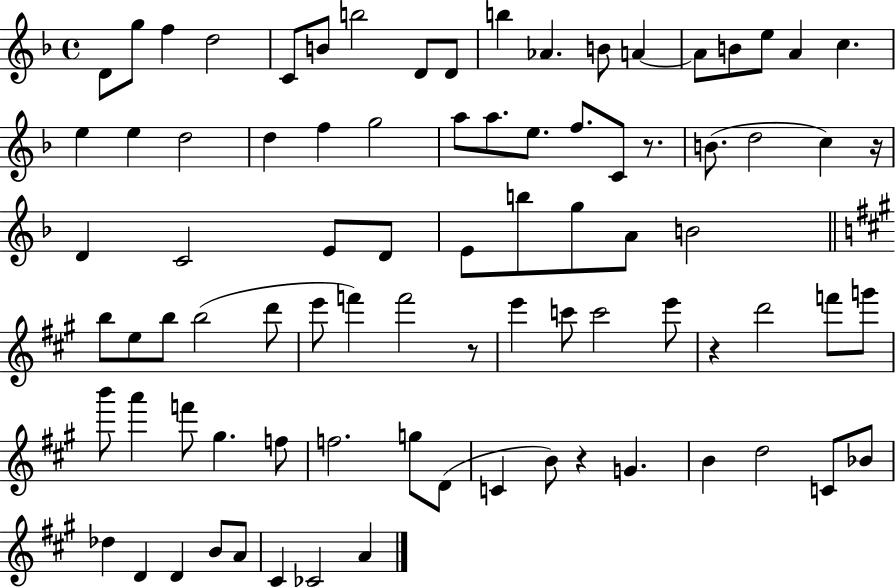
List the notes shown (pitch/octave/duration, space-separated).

D4/e G5/e F5/q D5/h C4/e B4/e B5/h D4/e D4/e B5/q Ab4/q. B4/e A4/q A4/e B4/e E5/e A4/q C5/q. E5/q E5/q D5/h D5/q F5/q G5/h A5/e A5/e. E5/e. F5/e. C4/e R/e. B4/e. D5/h C5/q R/s D4/q C4/h E4/e D4/e E4/e B5/e G5/e A4/e B4/h B5/e E5/e B5/e B5/h D6/e E6/e F6/q F6/h R/e E6/q C6/e C6/h E6/e R/q D6/h F6/e G6/e B6/e A6/q F6/e G#5/q. F5/e F5/h. G5/e D4/e C4/q B4/e R/q G4/q. B4/q D5/h C4/e Bb4/e Db5/q D4/q D4/q B4/e A4/e C#4/q Cb4/h A4/q